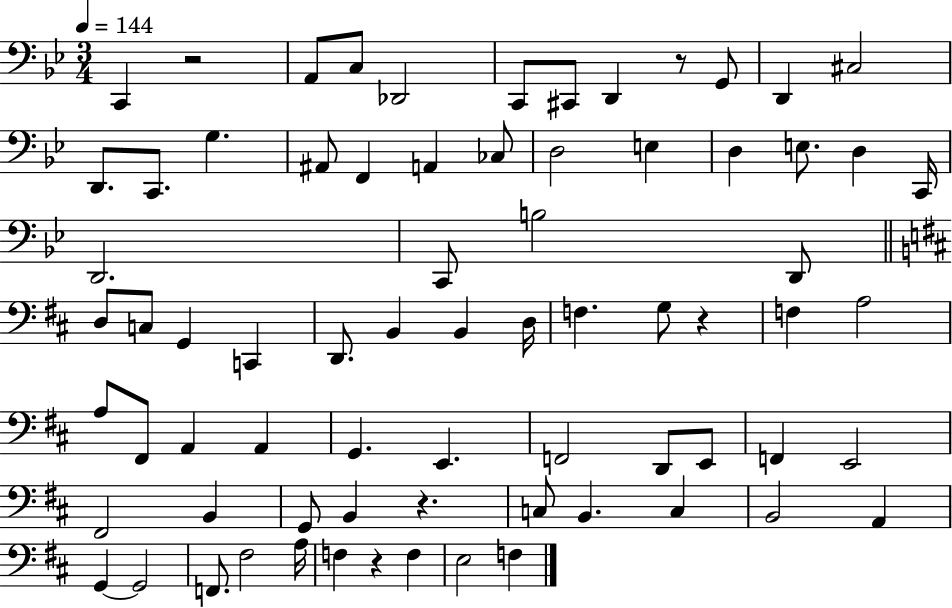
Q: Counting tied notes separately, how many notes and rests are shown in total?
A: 73